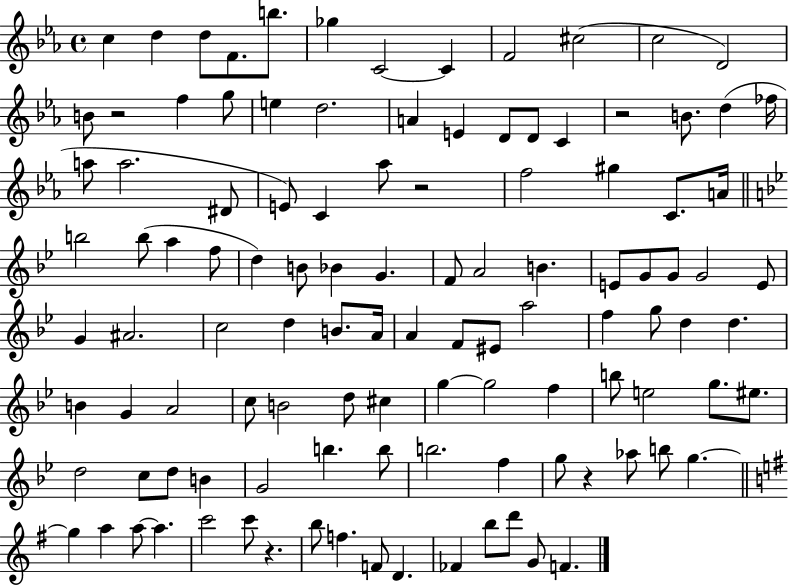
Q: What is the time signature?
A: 4/4